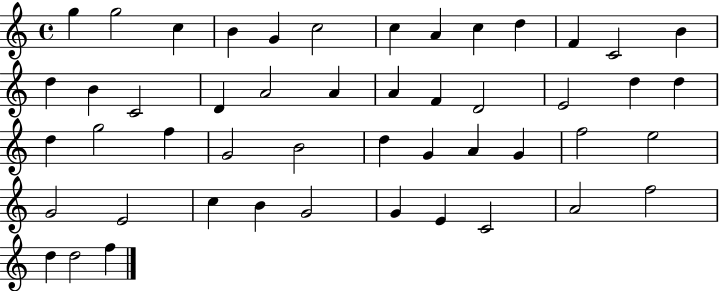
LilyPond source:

{
  \clef treble
  \time 4/4
  \defaultTimeSignature
  \key c \major
  g''4 g''2 c''4 | b'4 g'4 c''2 | c''4 a'4 c''4 d''4 | f'4 c'2 b'4 | \break d''4 b'4 c'2 | d'4 a'2 a'4 | a'4 f'4 d'2 | e'2 d''4 d''4 | \break d''4 g''2 f''4 | g'2 b'2 | d''4 g'4 a'4 g'4 | f''2 e''2 | \break g'2 e'2 | c''4 b'4 g'2 | g'4 e'4 c'2 | a'2 f''2 | \break d''4 d''2 f''4 | \bar "|."
}